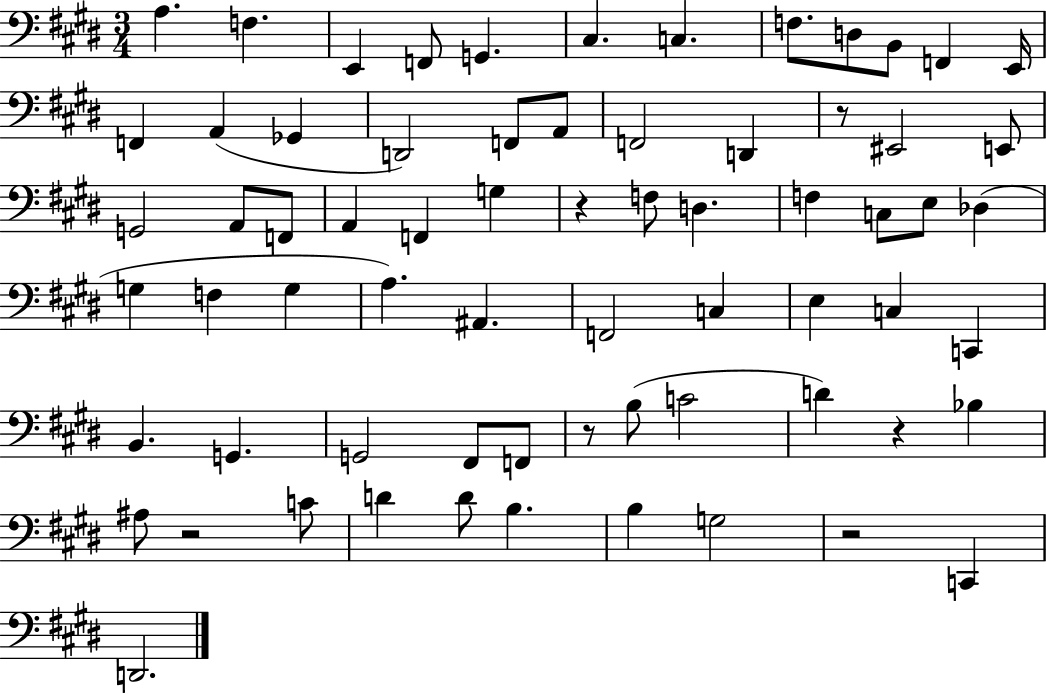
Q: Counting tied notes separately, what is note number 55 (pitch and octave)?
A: C4